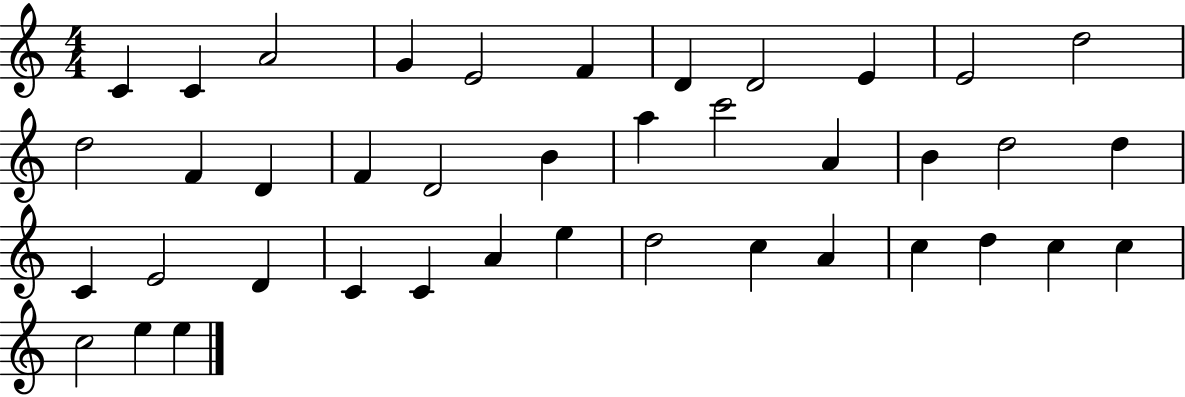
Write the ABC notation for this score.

X:1
T:
M:4/4
L:1/8
K:C
C2 C2 A4 | G2 E4 F2 | D2 D4 E2 | E4 d4 |
d4 F2 D2 | F2 D4 B2 | a2 c'4 A2 | B2 d4 d2 |
C2 E4 D2 | C2 C2 A2 e2 | d4 c2 A2 | c2 d2 c2 c2 |
c4 e2 e2 |]